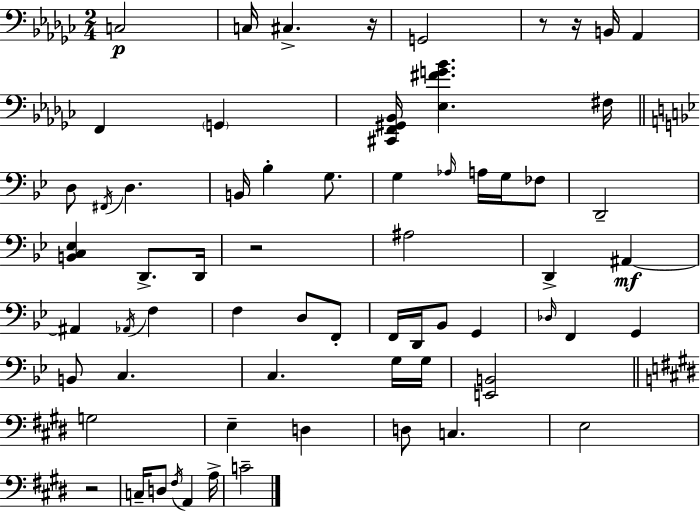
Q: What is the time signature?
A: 2/4